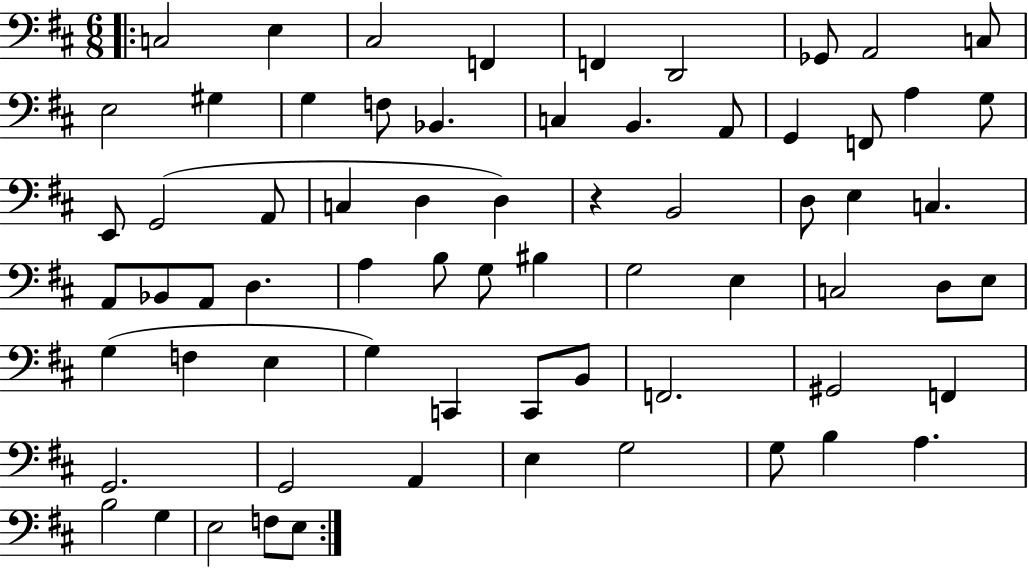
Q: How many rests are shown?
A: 1